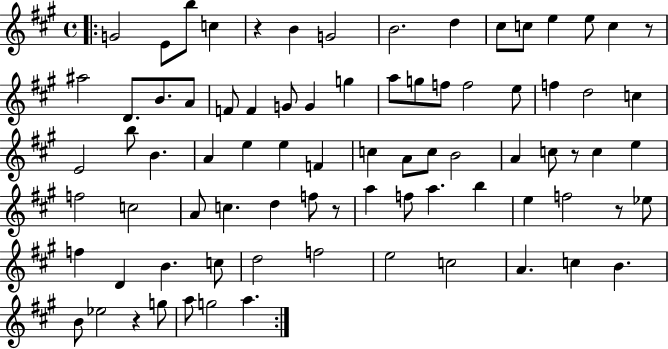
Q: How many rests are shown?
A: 6